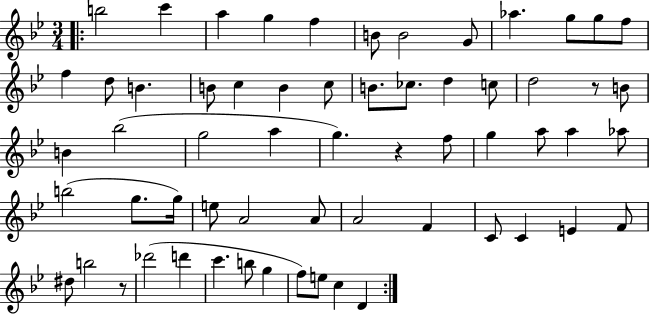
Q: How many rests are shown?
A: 3